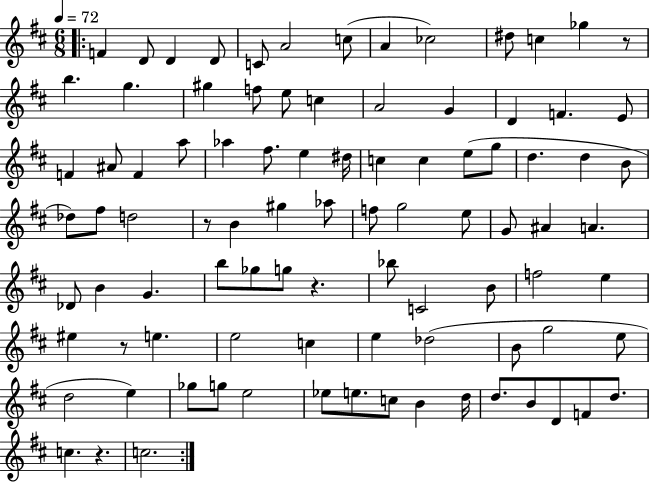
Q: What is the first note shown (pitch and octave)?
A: F4